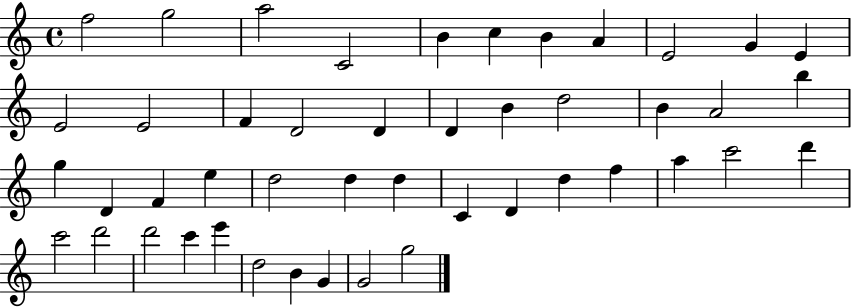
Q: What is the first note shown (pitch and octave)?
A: F5